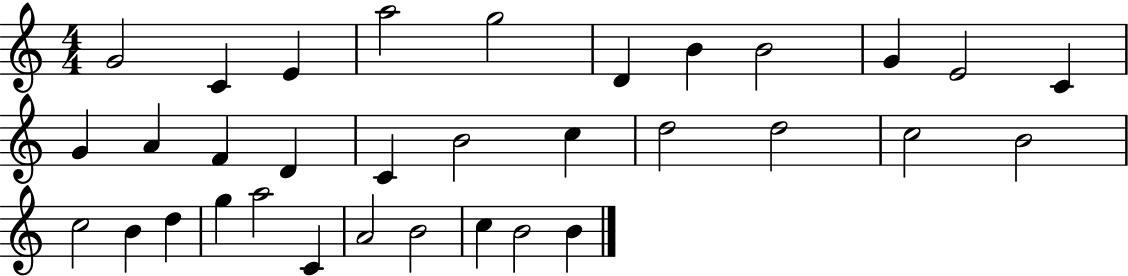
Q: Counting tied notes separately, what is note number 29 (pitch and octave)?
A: A4